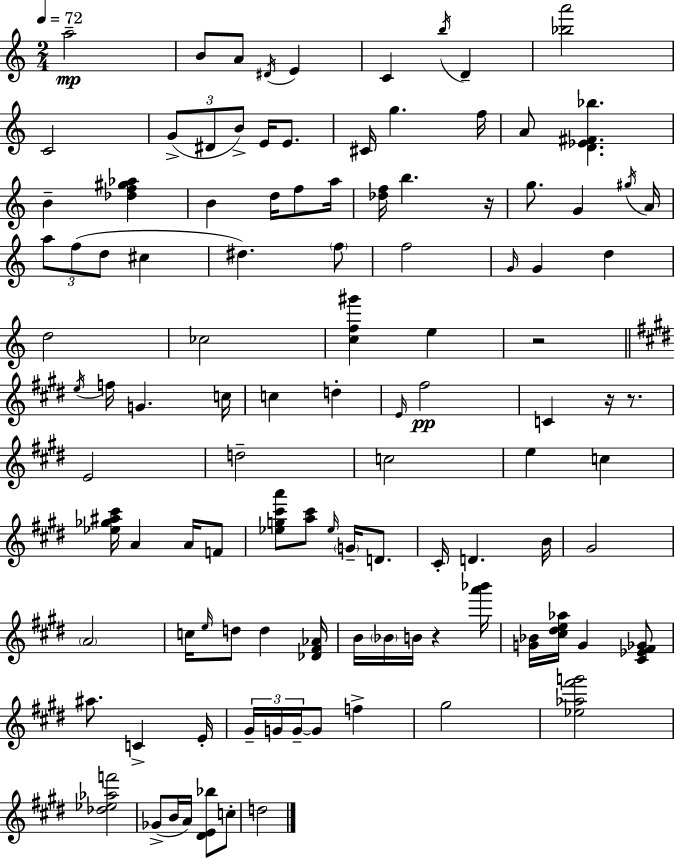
{
  \clef treble
  \numericTimeSignature
  \time 2/4
  \key c \major
  \tempo 4 = 72
  a''2--\mp | b'8 a'8 \acciaccatura { dis'16 } e'4 | c'4 \acciaccatura { b''16 } d'4-- | <bes'' a'''>2 | \break c'2 | \tuplet 3/2 { g'8->( dis'8 b'8->) } e'16 e'8. | cis'16 g''4. f''16 | a'8 <d' ees' fis' bes''>4. | \break b'4-- <des'' f'' gis'' aes''>4 | b'4 d''16 f''8 a''16 | <des'' f''>16 b''4. r16 | g''8. g'4 \acciaccatura { gis''16 } a'16 | \break \tuplet 3/2 { a''8 f''8( d''8 } cis''4 | dis''4.) \parenthesize f''8 | f''2 | \grace { g'16 } g'4 d''4 | \break d''2 | ces''2 | <c'' f'' gis'''>4 e''4 | r2 | \break \bar "||" \break \key e \major \acciaccatura { e''16 } f''16 g'4. c''16 | c''4 d''4-. | \grace { e'16 }\pp fis''2 | c'4 r16 r8. | \break e'2 | d''2-- | c''2 | e''4 c''4 | \break <ees'' ges'' ais'' cis'''>16 a'4 a'16 f'8 | <ees'' g'' cis''' a'''>8 <a'' cis'''>8 \grace { ees''16 } \parenthesize g'16-- d'8. | cis'16-. d'4. b'16 | gis'2 | \break \parenthesize a'2 | c''16 \grace { e''16 } d''8 d''4 <des' fis' aes'>16 | b'16 \parenthesize bes'16 b'16 r4 <a''' bes'''>16 | <g' bes'>16 <cis'' dis'' e'' aes''>16 g'4 <cis' ees' fis' ges'>8 | \break ais''8. c'4-> e'16-. | \tuplet 3/2 { gis'16-- g'16 g'16--~ } g'8 f''4-> | gis''2 | <ees'' aes'' fis''' g'''>2 | \break <des'' ees'' aes'' f'''>2 | ges'8->( b'16 a'16) <dis' e' bes''>8 c''8-. | d''2 | \bar "|."
}